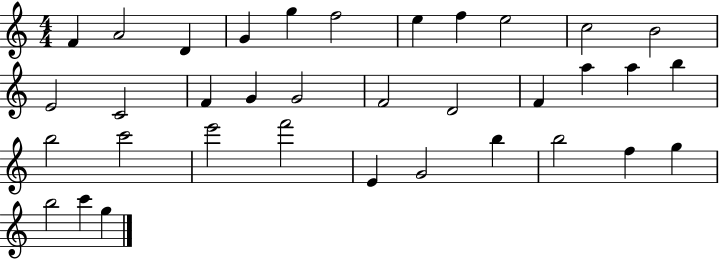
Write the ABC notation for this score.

X:1
T:
M:4/4
L:1/8
K:C
F2 A4 D2 | G2 g2 f4 | e2 f2 e4 | c4 B4 |
E4 C4 | F2 G2 G4 | F4 D4 | F2 a2 a2 b2 |
b4 c'4 | e'4 f'4 | E2 G4 b2 | b4 f2 g2 |
b4 c'2 g2 |]